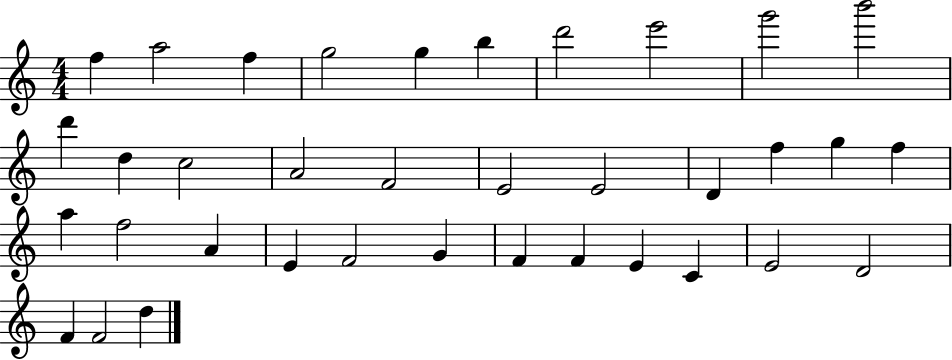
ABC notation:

X:1
T:
M:4/4
L:1/8
K:C
f2 a4 f2 | g4 g2 b2 | d'4 e'4 | g'4 b'4 |
d'2 d2 c4 | A4 F4 | E4 E4 | D2 f2 g2 f2 |
a2 f4 A2 | E2 F4 G2 | F2 F2 E2 C2 | E4 D4 |
F2 F4 d2 |]